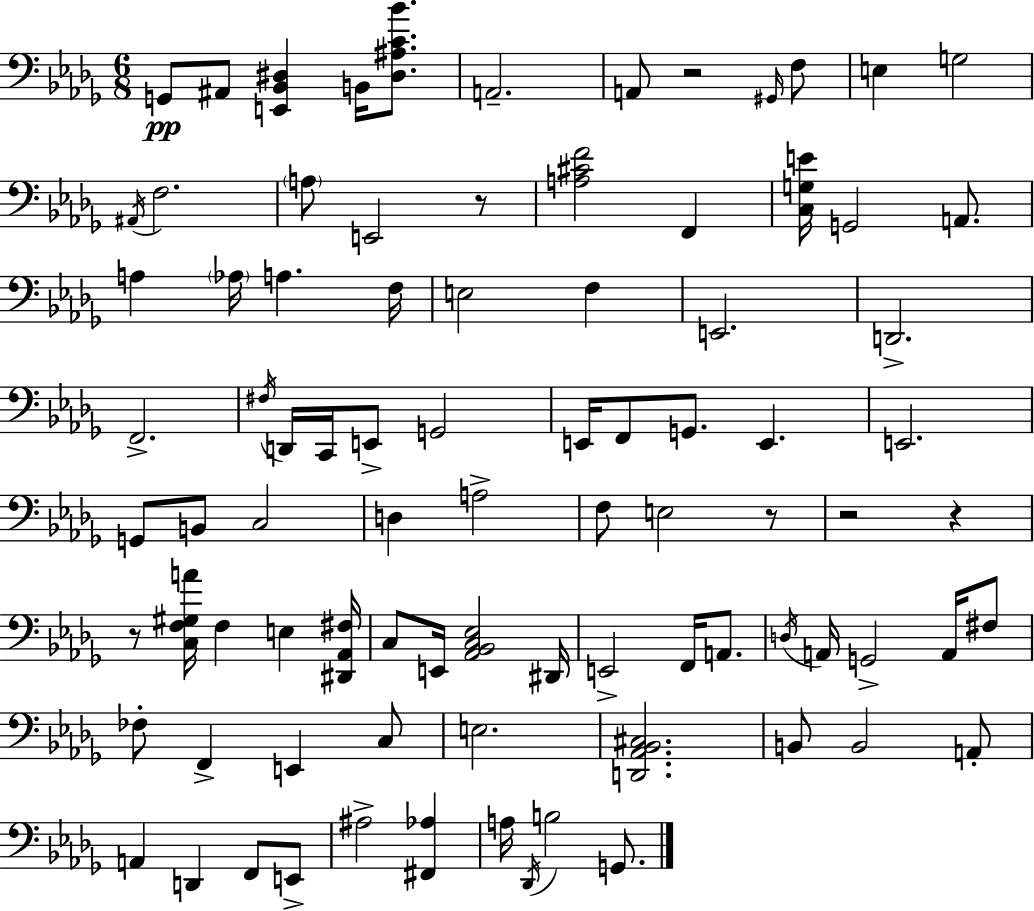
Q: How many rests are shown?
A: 6